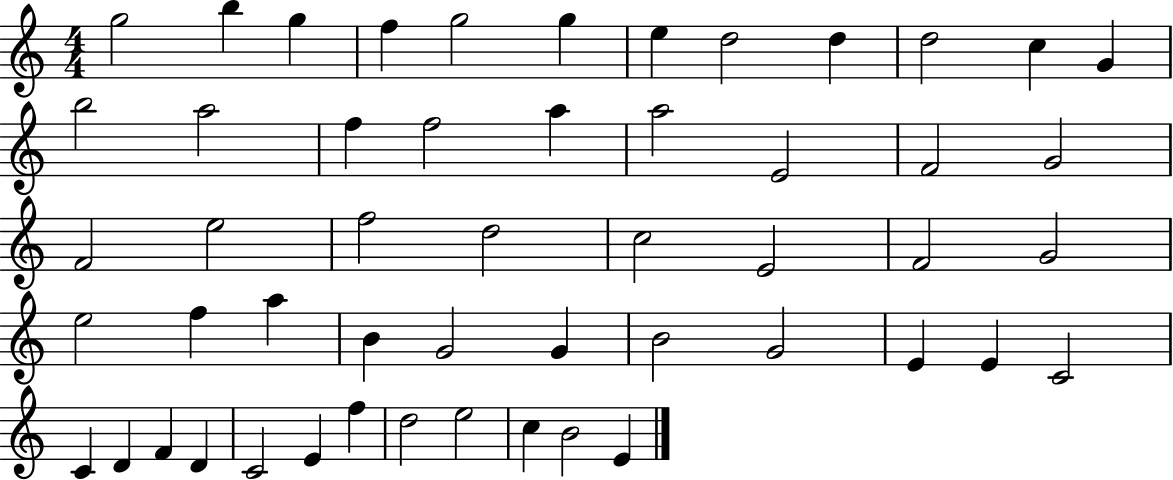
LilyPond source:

{
  \clef treble
  \numericTimeSignature
  \time 4/4
  \key c \major
  g''2 b''4 g''4 | f''4 g''2 g''4 | e''4 d''2 d''4 | d''2 c''4 g'4 | \break b''2 a''2 | f''4 f''2 a''4 | a''2 e'2 | f'2 g'2 | \break f'2 e''2 | f''2 d''2 | c''2 e'2 | f'2 g'2 | \break e''2 f''4 a''4 | b'4 g'2 g'4 | b'2 g'2 | e'4 e'4 c'2 | \break c'4 d'4 f'4 d'4 | c'2 e'4 f''4 | d''2 e''2 | c''4 b'2 e'4 | \break \bar "|."
}